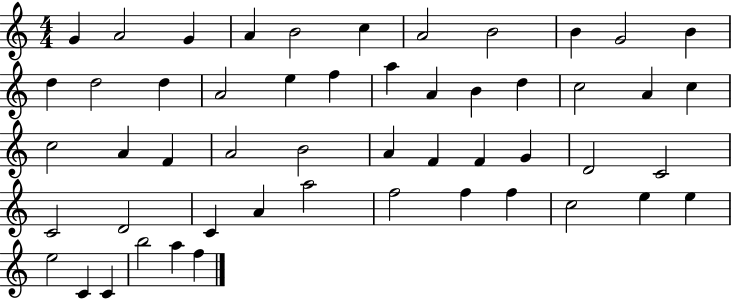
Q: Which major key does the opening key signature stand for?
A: C major